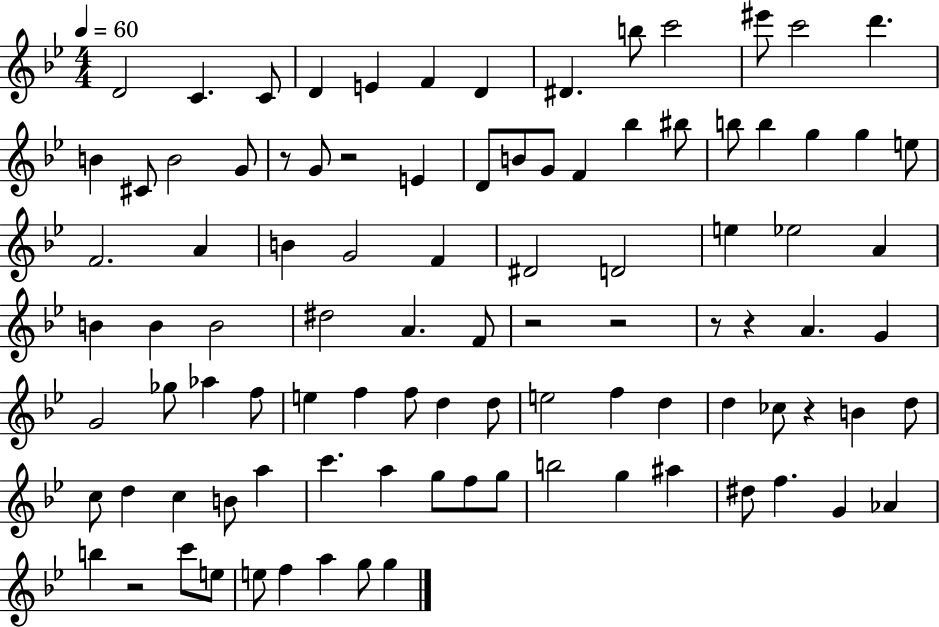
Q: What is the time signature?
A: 4/4